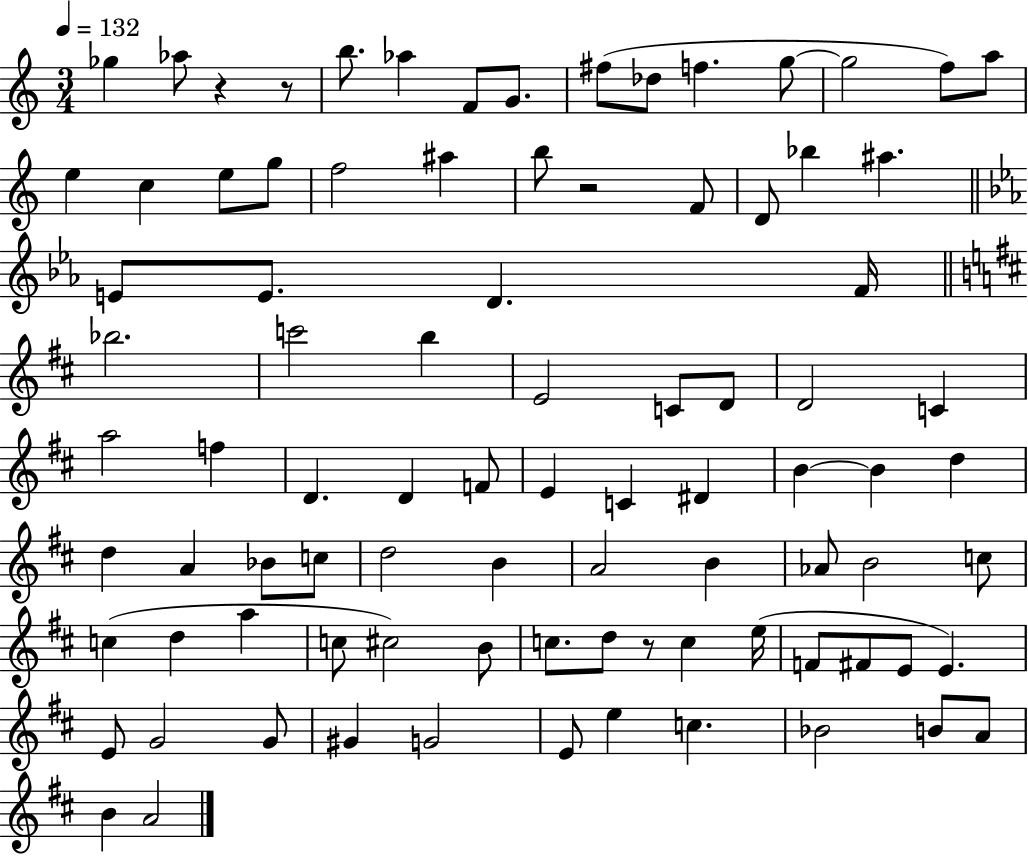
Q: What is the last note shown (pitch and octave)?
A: A4